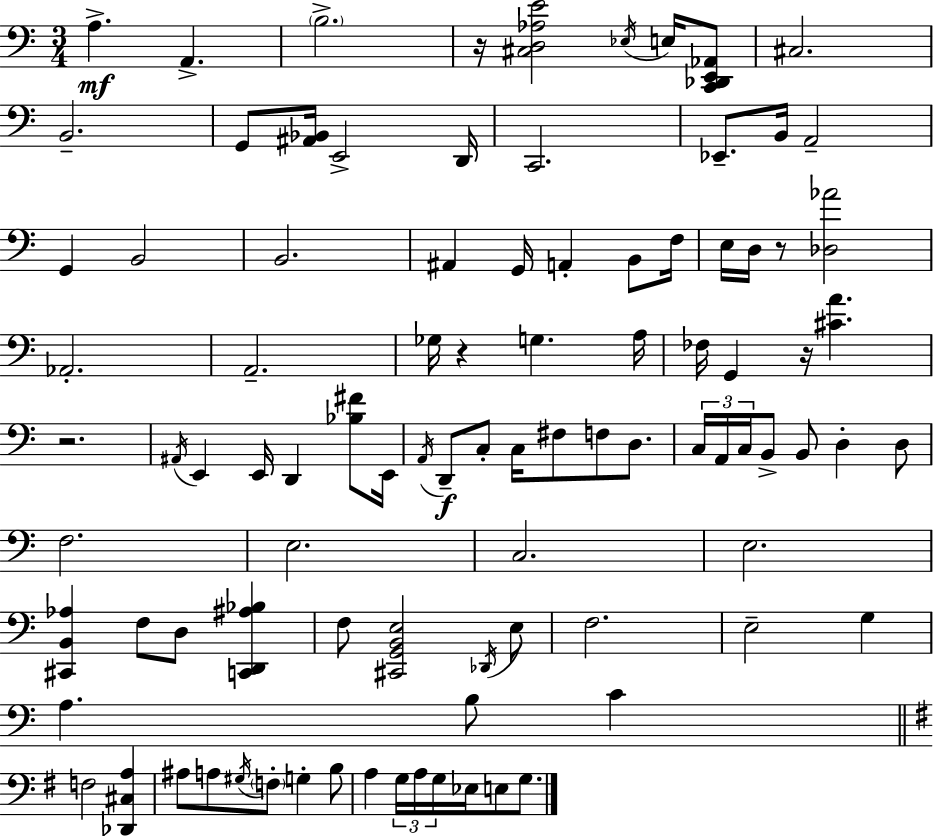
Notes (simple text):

A3/q. A2/q. B3/h. R/s [C#3,D3,Ab3,E4]/h {Eb3/s} E3/s [C2,Db2,E2,Ab2]/e C#3/h. B2/h. G2/e [A#2,Bb2]/s E2/h D2/s C2/h. Eb2/e. B2/s A2/h G2/q B2/h B2/h. A#2/q G2/s A2/q B2/e F3/s E3/s D3/s R/e [Db3,Ab4]/h Ab2/h. A2/h. Gb3/s R/q G3/q. A3/s Fb3/s G2/q R/s [C#4,A4]/q. R/h. {A#2/s} E2/q E2/s D2/q [Bb3,F#4]/e E2/s {A2/s} D2/e C3/e C3/s F#3/e F3/e D3/e. 3(C3/s A2/s C3/s) B2/e B2/e D3/q D3/e F3/h. E3/h. C3/h. E3/h. [C#2,B2,Ab3]/q F3/e D3/e [C2,D2,A#3,Bb3]/q F3/e [C#2,G2,B2,E3]/h {Db2/s} E3/e F3/h. E3/h G3/q A3/q. B3/e C4/q F3/h [Db2,C#3,A3]/q A#3/e A3/e {G#3/s} F3/e G3/q B3/e A3/q 3(G3/s A3/s G3/s) Eb3/s E3/e G3/e.